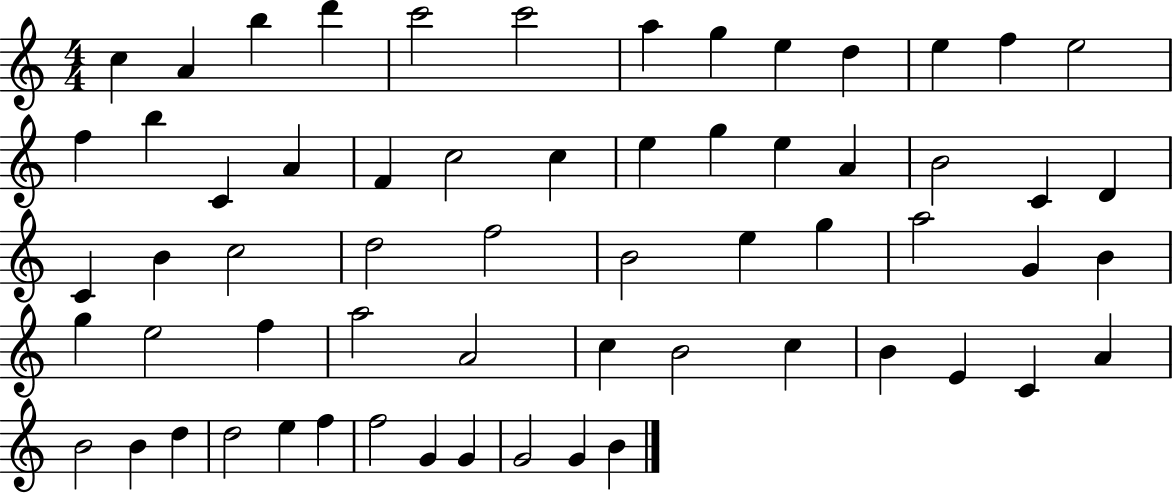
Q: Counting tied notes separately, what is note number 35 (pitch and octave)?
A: G5